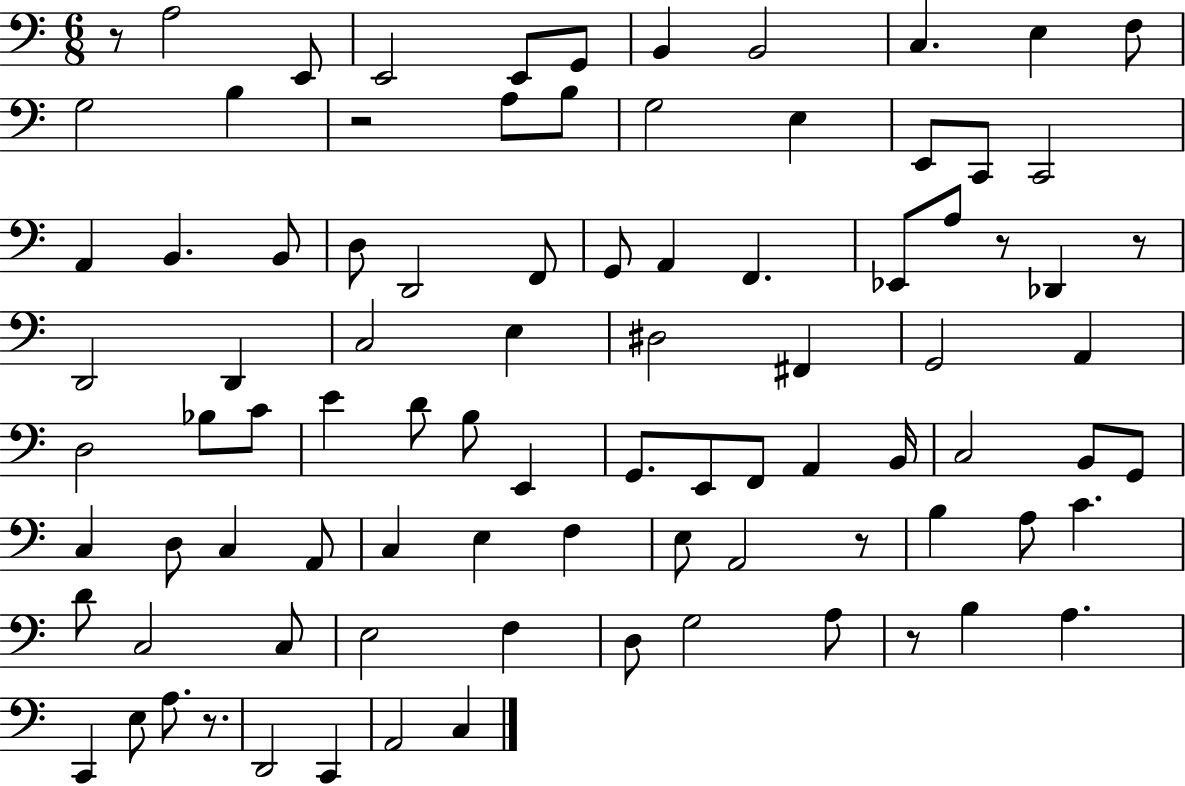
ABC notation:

X:1
T:
M:6/8
L:1/8
K:C clef=bass
z A,4 E,, | E,,4 E,, G,, | B,,2 B,,4 | C,3 E,2 F, |
G,4 B,2 | z4 A, B, | G,4 E,2 | E,, C,, C,,4 |
A,,2 B,,3 B,, | D, D,,4 F,, | G,, A,,2 F,,3 | _E,, A, z _D,,2 z |
D,,4 D,,2 | C,4 E,2 | ^D,4 ^F,,2 | G,,4 A,,2 |
D,4 _B, C | E2 D B, E,,2 | G,,3/2 E,, F,, A,,2 B,,/2 | C,4 B,, G,, |
C,2 D, C,2 A,, | C,2 E,2 F,2 | E, A,,4 z | B,2 A, C3 |
D C,4 C, | E,4 F,2 | D, G,4 A, | z B,2 A,3 |
C,,2 E, A,3/2 z3/2 | D,,4 C,,2 | A,,4 C,2 |]